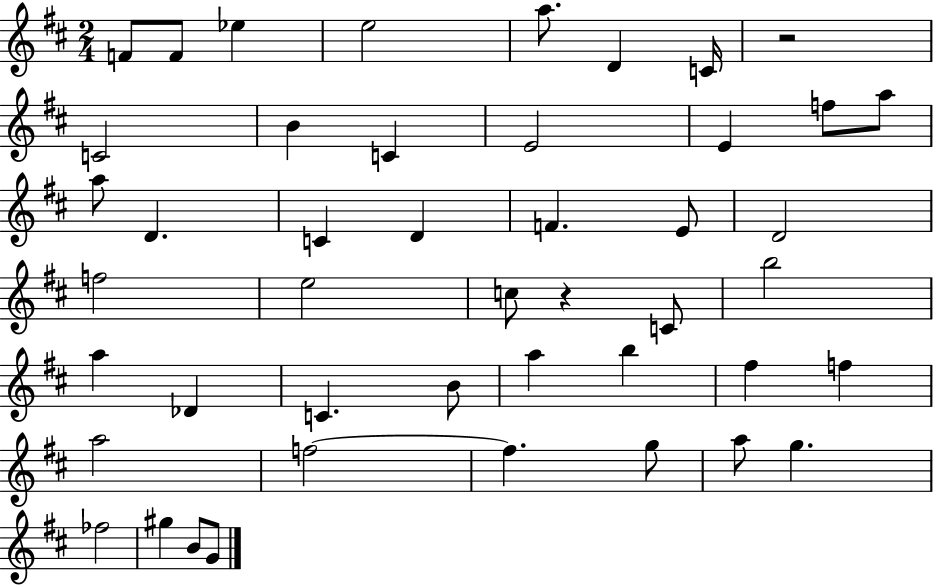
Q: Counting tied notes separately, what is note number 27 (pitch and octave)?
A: A5